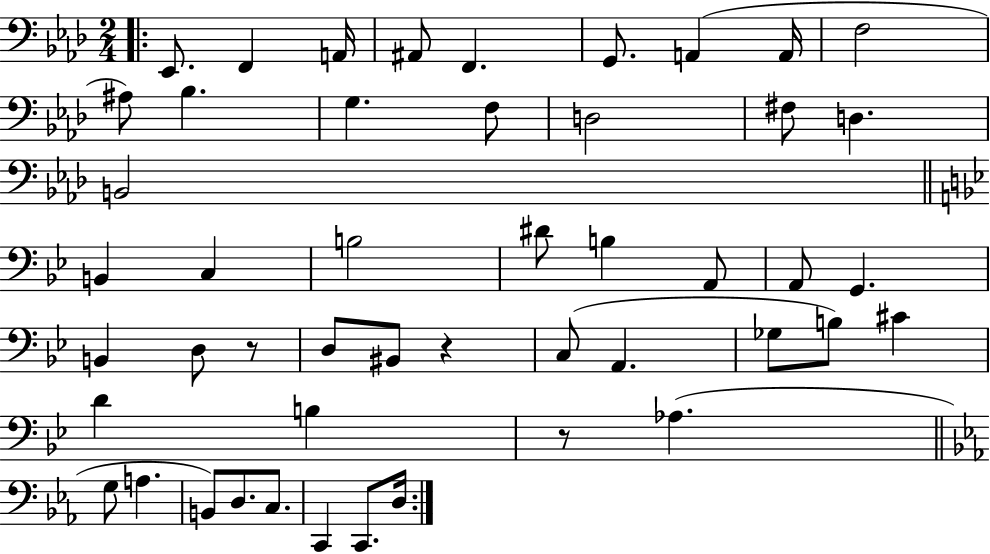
X:1
T:
M:2/4
L:1/8
K:Ab clef=bass
|: E,,3/2 F,,2 =A,,/2 | ^A,, F,,3 | G,,3/2 (=A,,2 =A,,/2 | F,4 |
^A,) B,3 | G,3 F, | =D,4 | ^F, =D,3 |
=B,,4 ||
K:Bb clef=bass
=B,,2 C,2 | =B,4 | ^D =B,2 A,, | A,, G,,3 |
=B,,2 D, z | D, ^B,, z2 | (C, A,,3 | _G, =B,) ^C2 |
D2 =B,2 | z (_A,3 ||
K:Eb clef=bass
G, =A,3 | =B,,) D,3/2 C,3/2 | C,,2 C,,3/2 D,/2 :|